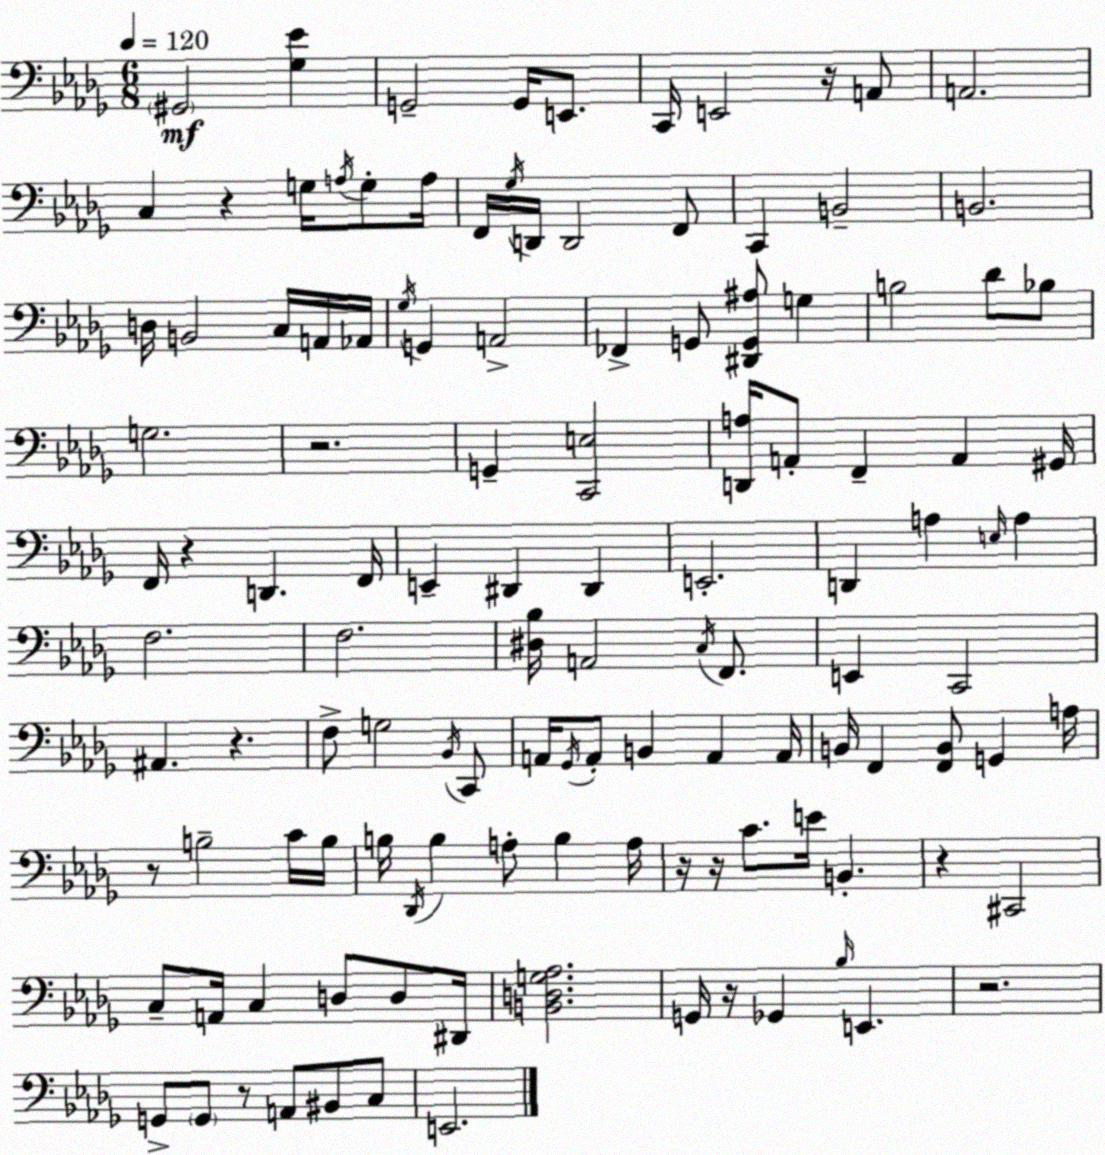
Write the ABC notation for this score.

X:1
T:
M:6/8
L:1/8
Q:1/4=120
K:Bbm clef=bass
!mf!^G,,4 [_G,E]2 | !tenuto!=G,,4 =G,,/2 =E,,3/2 | C,,/2 =E,,4 z/2 =A,, | =A,,6 |
C,2 z2 =G,/2 {/=A,/2} .=G, =A,/2 | F,,/2 {/G,/2} =D,,/2 =D,,4 F,, | C,,2 !tenuto!=B,,4 | =B,,6 |
=D,/2 =B,,4 C,/2 =A,,/2 _A,,/2 | {/G,/2} =G,,2 !accent!=A,,4 | !accent!_F,,2 =G,, [^D,,=G,,^A,] =G,2 | =B,4 D _B, |
=G,6 | z6 | !tenuto!=G,,2 [C,,=E,]4 | [=D,,=A,]/2 .=A,, !tenuto!F,,2 =A,,2 ^G,,/2 |
F,,/2 z2 =D,,3 F,,/2 | !tenuto!=E,,2 ^D,,2 ^D,,2 | .=E,,6 | =D,,2 =A,2 {=E,/2} =A,2 |
F,6 | F,6 | [^D,B,]/2 =A,,4 {/C,/2} F,,3/2 | =E,,2 C,,4 |
^A,,3 z3 | !accent!F, =G,4 {/B,,/2} C,, | =A,,/2 {/G,,/2} .=A,, =B,,2 =A,,2 =A,,/2 | =B,,/2 F,,2 [F,,=B,,] =G,,2 =A,/2 |
z !tenuto!=B,4 C/2 =B,/2 | =B,/2 {/D,,/2} =B,2 .=A, =B,2 =A,/2 | z/2 z/2 C3/2 =E/2 .=B,,3 | z2 ^C,,4 |
!tenuto!C, =A,,/2 C,2 =D, =D, ^D,,/2 | [=B,,=D,=G,A,]6 | =G,,/2 z/2 _G,,2 {B,/2} =E,,3 | z6 |
!accent!=G,, =G,, z =A,, ^B,, C, | =E,,6 |]